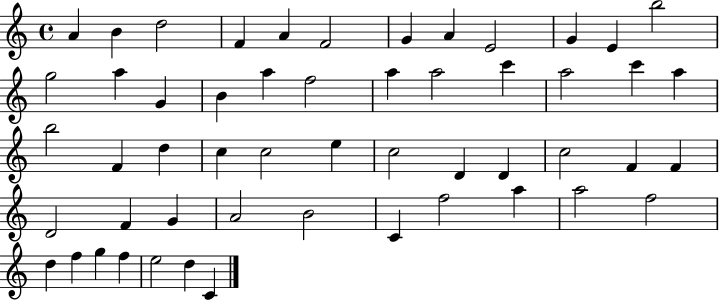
X:1
T:
M:C
L:1/8
K:C
A2 B2 d4 | F2 A2 F4 | G2 A2 E4 | G2 E2 b4 |
g4 a2 G2 | B2 a2 f4 | a2 a4 c'2 | a4 c'2 a2 |
b4 F2 d2 | c2 c4 e2 | c4 D2 D2 | c4 F2 F2 |
D4 F2 G2 | A4 B4 | C2 f4 a2 | a4 f4 |
d2 f2 g2 f2 | e4 d2 C2 |]